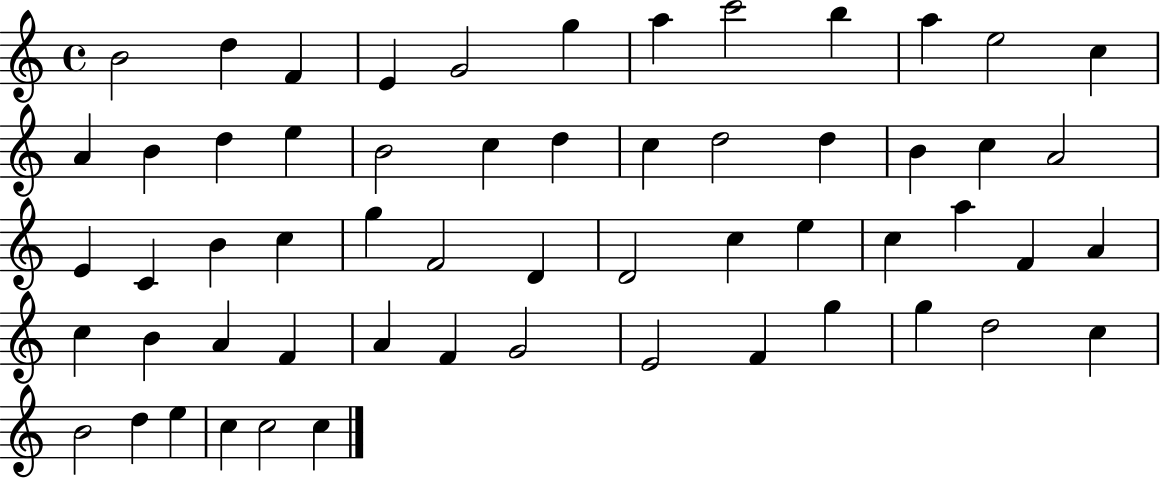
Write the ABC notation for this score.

X:1
T:
M:C
L:1/8
K:C
B4 d2 F2 | E2 G4 g2 | a2 c'4 b2 | a2 e4 c2 |
A2 B2 d2 e2 | B4 c2 d2 | c2 d4 d2 | B2 c2 A4 |
E2 C2 B2 c2 | g2 F4 D2 | D4 c2 e2 | c2 a2 F2 A2 |
c2 B2 A2 F2 | A2 F2 G4 | E4 F2 g2 | g2 d4 c2 |
B4 d2 e2 | c2 c4 c2 |]